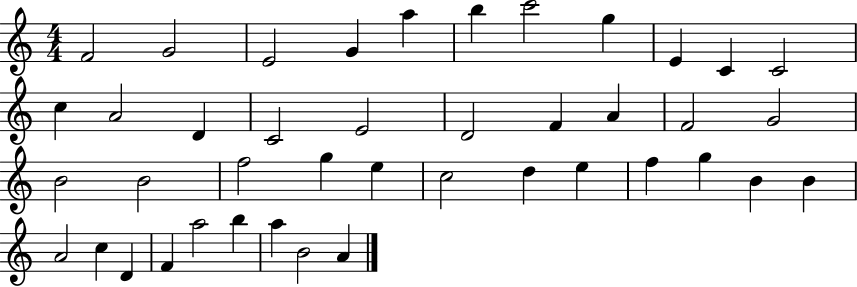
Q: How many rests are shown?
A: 0